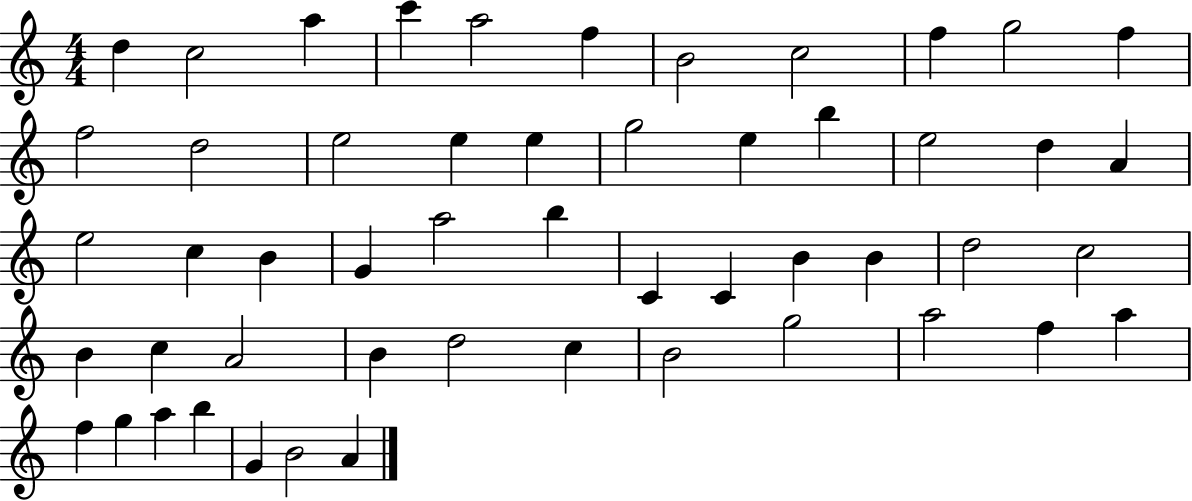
D5/q C5/h A5/q C6/q A5/h F5/q B4/h C5/h F5/q G5/h F5/q F5/h D5/h E5/h E5/q E5/q G5/h E5/q B5/q E5/h D5/q A4/q E5/h C5/q B4/q G4/q A5/h B5/q C4/q C4/q B4/q B4/q D5/h C5/h B4/q C5/q A4/h B4/q D5/h C5/q B4/h G5/h A5/h F5/q A5/q F5/q G5/q A5/q B5/q G4/q B4/h A4/q